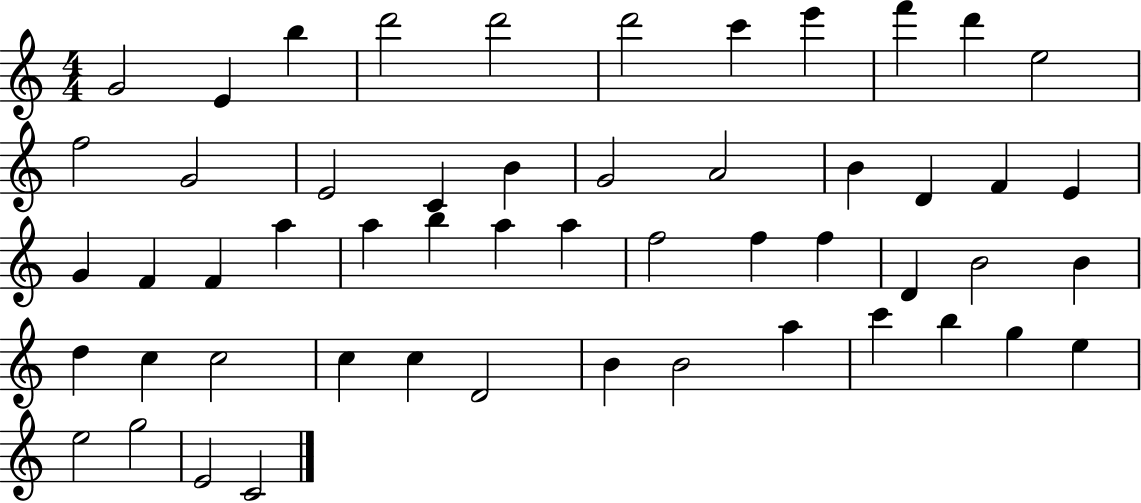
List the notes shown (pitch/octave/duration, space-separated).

G4/h E4/q B5/q D6/h D6/h D6/h C6/q E6/q F6/q D6/q E5/h F5/h G4/h E4/h C4/q B4/q G4/h A4/h B4/q D4/q F4/q E4/q G4/q F4/q F4/q A5/q A5/q B5/q A5/q A5/q F5/h F5/q F5/q D4/q B4/h B4/q D5/q C5/q C5/h C5/q C5/q D4/h B4/q B4/h A5/q C6/q B5/q G5/q E5/q E5/h G5/h E4/h C4/h